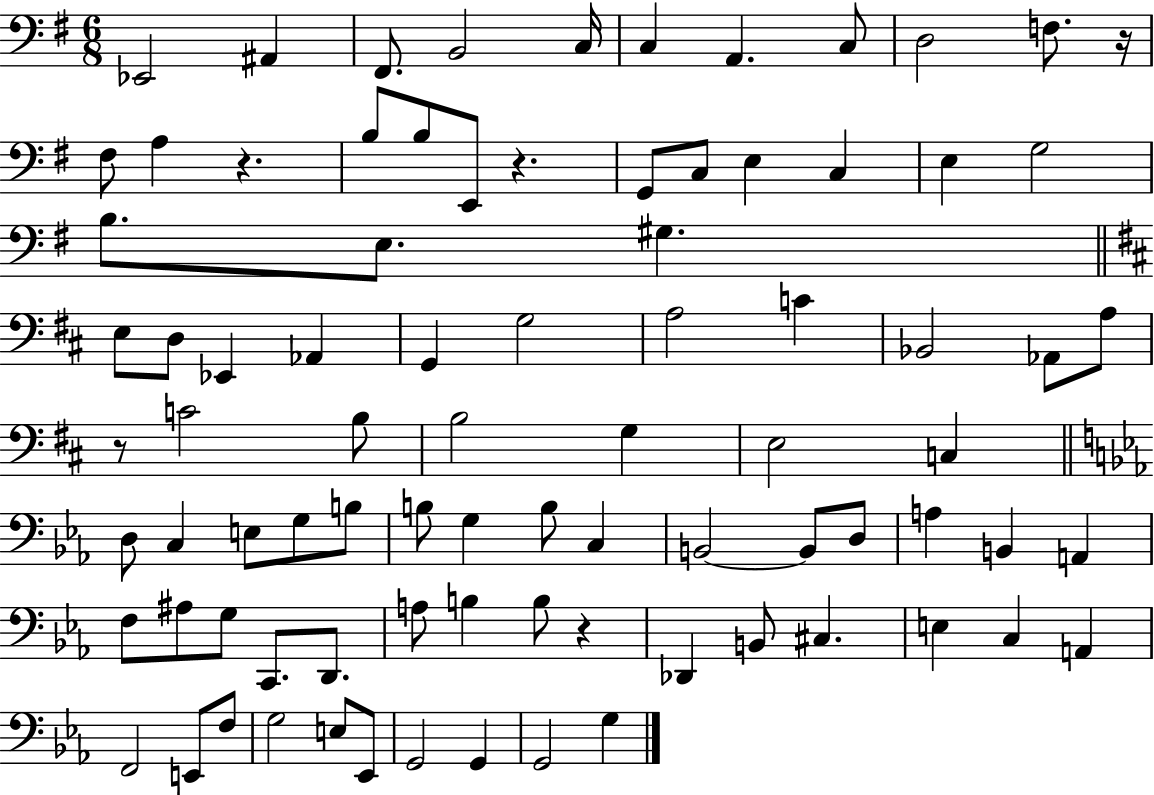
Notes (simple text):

Eb2/h A#2/q F#2/e. B2/h C3/s C3/q A2/q. C3/e D3/h F3/e. R/s F#3/e A3/q R/q. B3/e B3/e E2/e R/q. G2/e C3/e E3/q C3/q E3/q G3/h B3/e. E3/e. G#3/q. E3/e D3/e Eb2/q Ab2/q G2/q G3/h A3/h C4/q Bb2/h Ab2/e A3/e R/e C4/h B3/e B3/h G3/q E3/h C3/q D3/e C3/q E3/e G3/e B3/e B3/e G3/q B3/e C3/q B2/h B2/e D3/e A3/q B2/q A2/q F3/e A#3/e G3/e C2/e. D2/e. A3/e B3/q B3/e R/q Db2/q B2/e C#3/q. E3/q C3/q A2/q F2/h E2/e F3/e G3/h E3/e Eb2/e G2/h G2/q G2/h G3/q